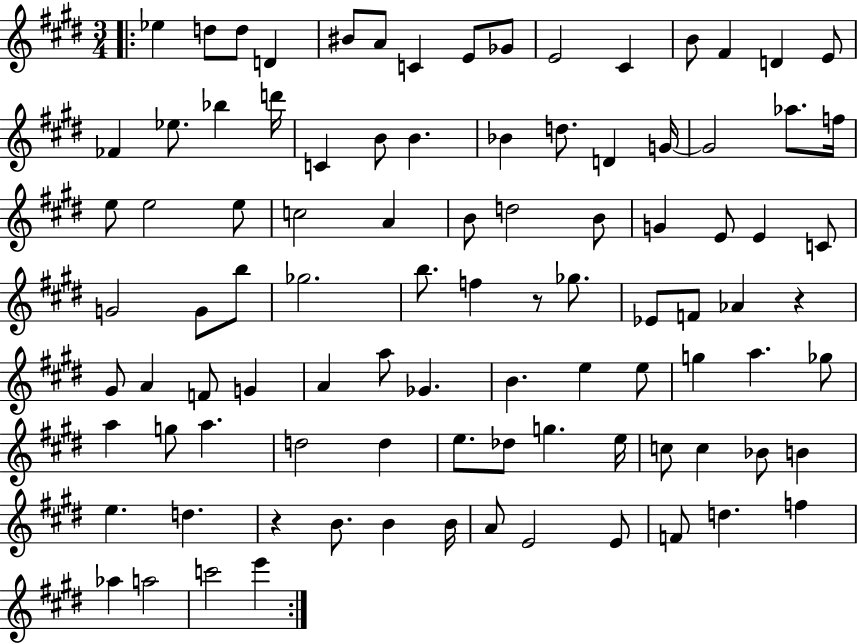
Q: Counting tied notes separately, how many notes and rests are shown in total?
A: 95